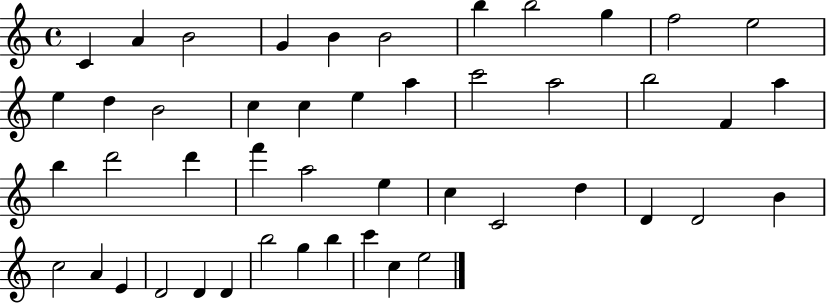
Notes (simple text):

C4/q A4/q B4/h G4/q B4/q B4/h B5/q B5/h G5/q F5/h E5/h E5/q D5/q B4/h C5/q C5/q E5/q A5/q C6/h A5/h B5/h F4/q A5/q B5/q D6/h D6/q F6/q A5/h E5/q C5/q C4/h D5/q D4/q D4/h B4/q C5/h A4/q E4/q D4/h D4/q D4/q B5/h G5/q B5/q C6/q C5/q E5/h